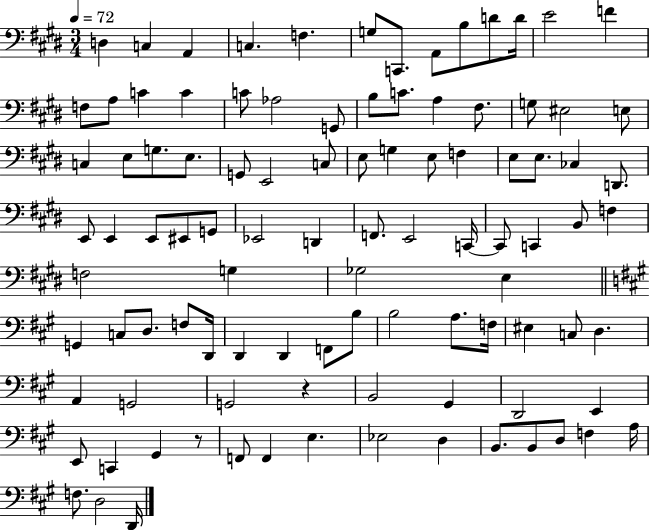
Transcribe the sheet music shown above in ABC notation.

X:1
T:
M:3/4
L:1/8
Q:1/4=72
K:E clef=bass
=D,2 =C,2 A,,2 | =C,3 =F,3 | =G, =C,,3/2 A,, B, =D =D/2 | E4 =F2 |
=F, A, =C2 =C2 | =C _A,4 =G,, | B, =C3/2 A,2 F,3/2 | =G, ^E,4 =E, |
=C,2 E, =G,3/2 E,3/2 | =G,, E,,4 =C, | E, =G,2 E, =F,2 | E, E,3/2 _C,2 =D,,3/2 |
E,, E,,2 E,, ^E,, =G,, | _E,,4 =D,,2 | =F,,3/2 E,,4 =C,,/2- | =C,, =C,,2 B,, =F,2 |
=F,4 =G,2 | _G,4 E,2 ||
K:A clef=bass
=G,,2 =C, D,3/2 =F, D,,/2 | D,,2 D,,2 =F,, B, | B,4 A,3/2 =F,/2 | ^E,2 =C, D,3 |
A,,2 =G,,4 | =G,,4 z2 | B,,4 G,,2 | D,,4 E,,2 |
E,, =C,,2 G,,2 z | =F,, =F,,2 E,3 | _E,4 D,2 | B,,3/2 B,, D, =F,2 A,/2 |
=F,3/2 D,4 D,,/2 |]